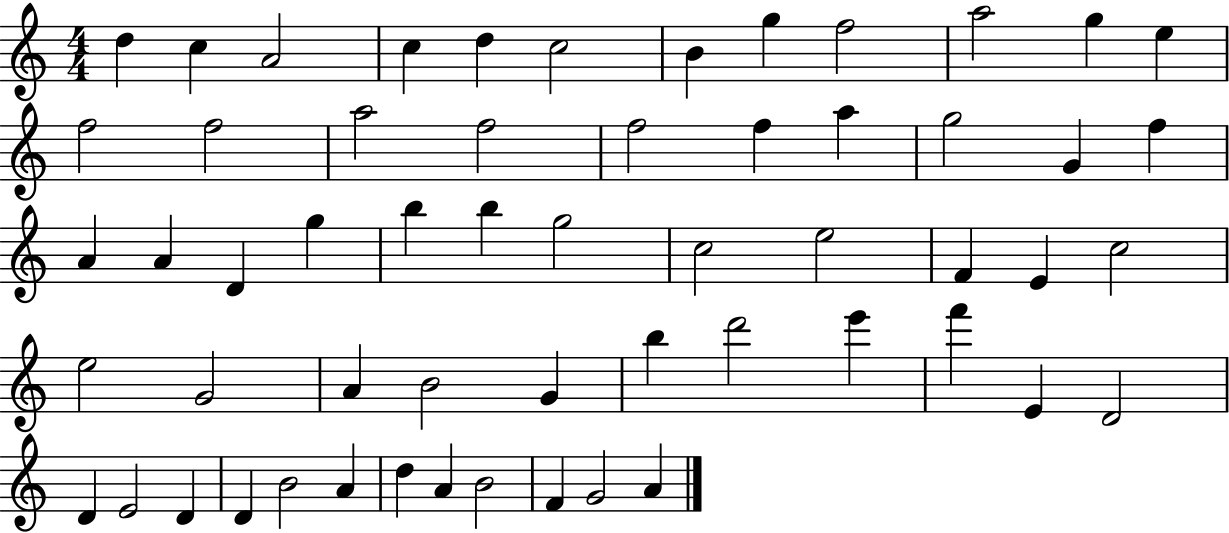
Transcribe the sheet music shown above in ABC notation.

X:1
T:
M:4/4
L:1/8
K:C
d2 c2 A4 | c2 d2 c4 | B2 g2 f4 | a4 g2 e2 |
f4 f4 | a4 f4 | f4 f2 a2 | g4 G2 f2 |
A2 A2 D2 g2 | b2 b2 g4 | c4 e4 | F2 E2 c4 |
e4 G4 | A2 B4 G2 | b2 d'4 e'2 | f'2 E2 D4 |
D2 E4 D2 | D2 B4 A2 | d2 A2 B4 | F2 G4 A2 |]